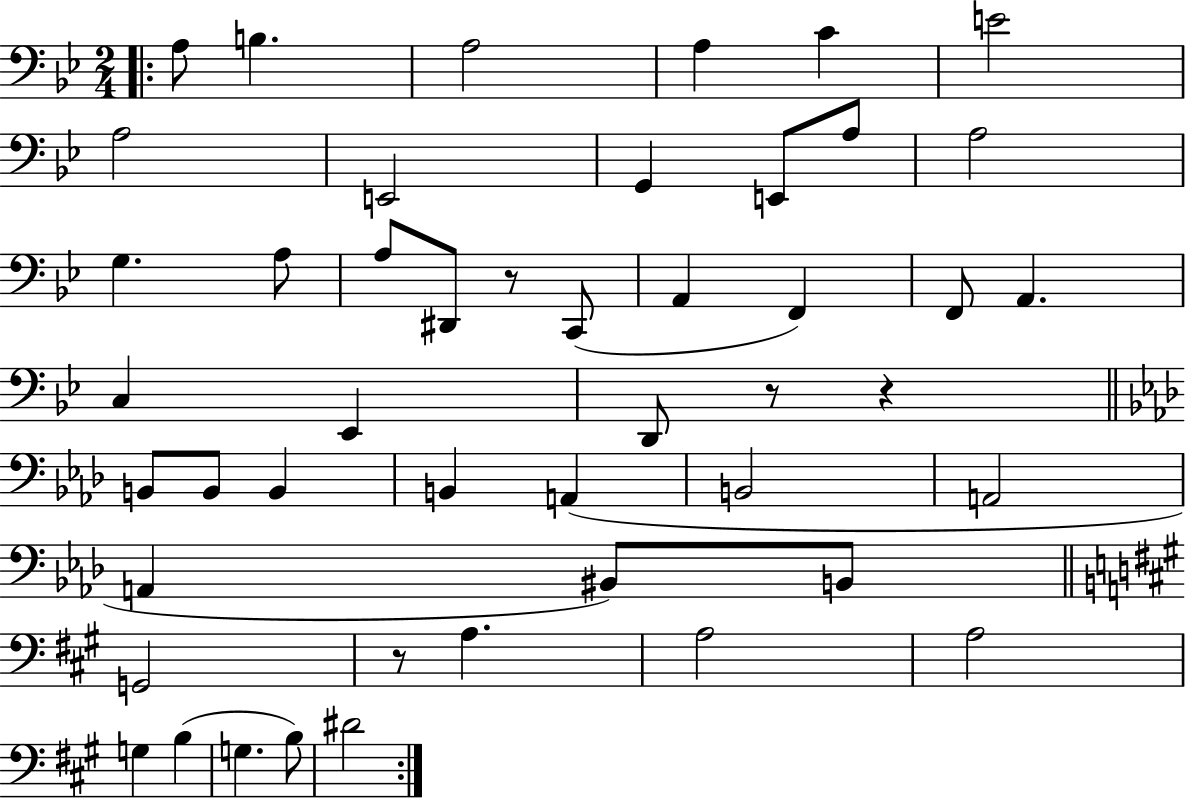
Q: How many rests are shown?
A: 4